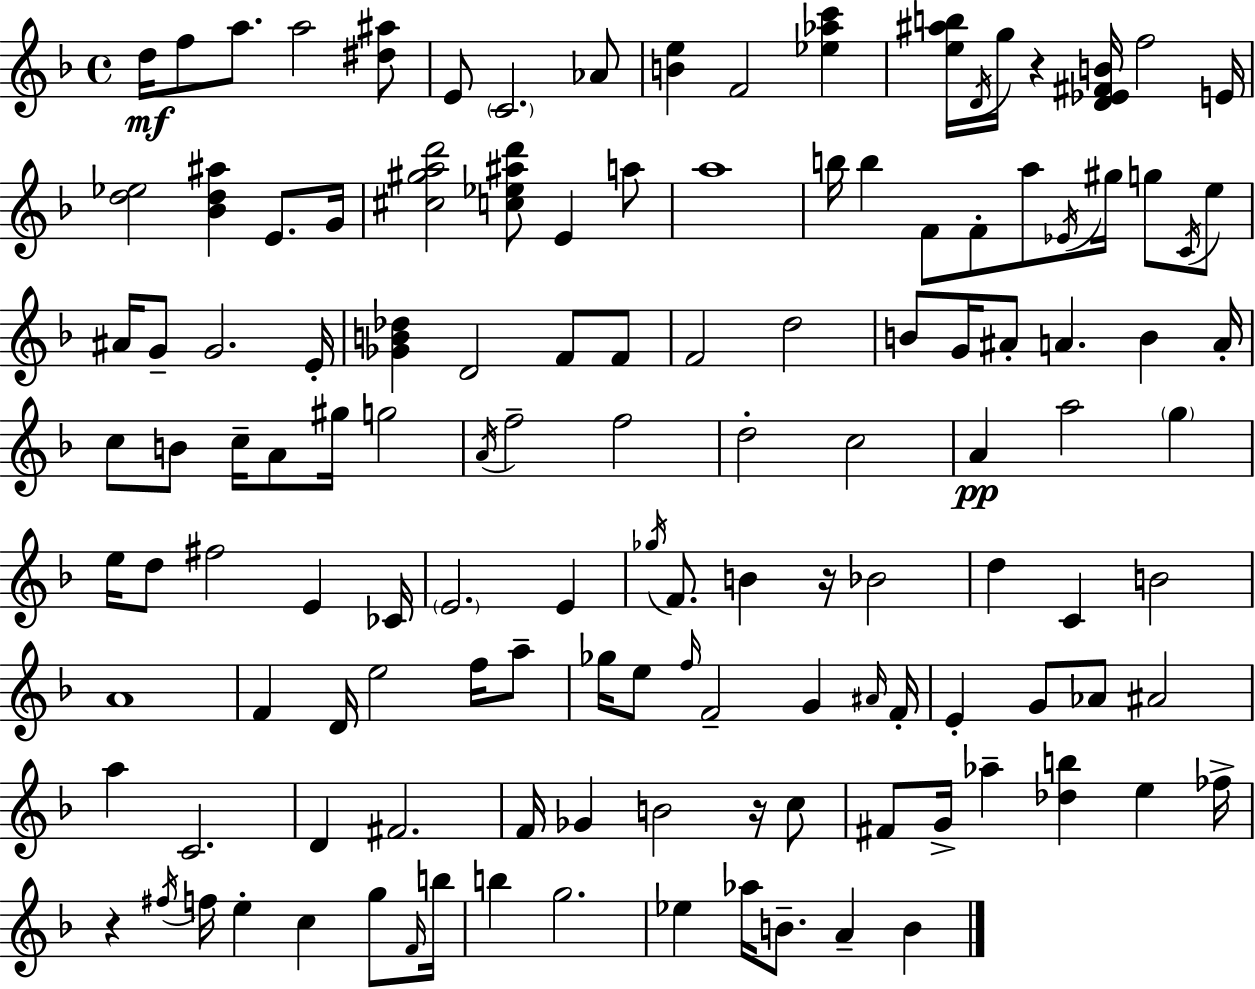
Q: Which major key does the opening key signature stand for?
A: F major